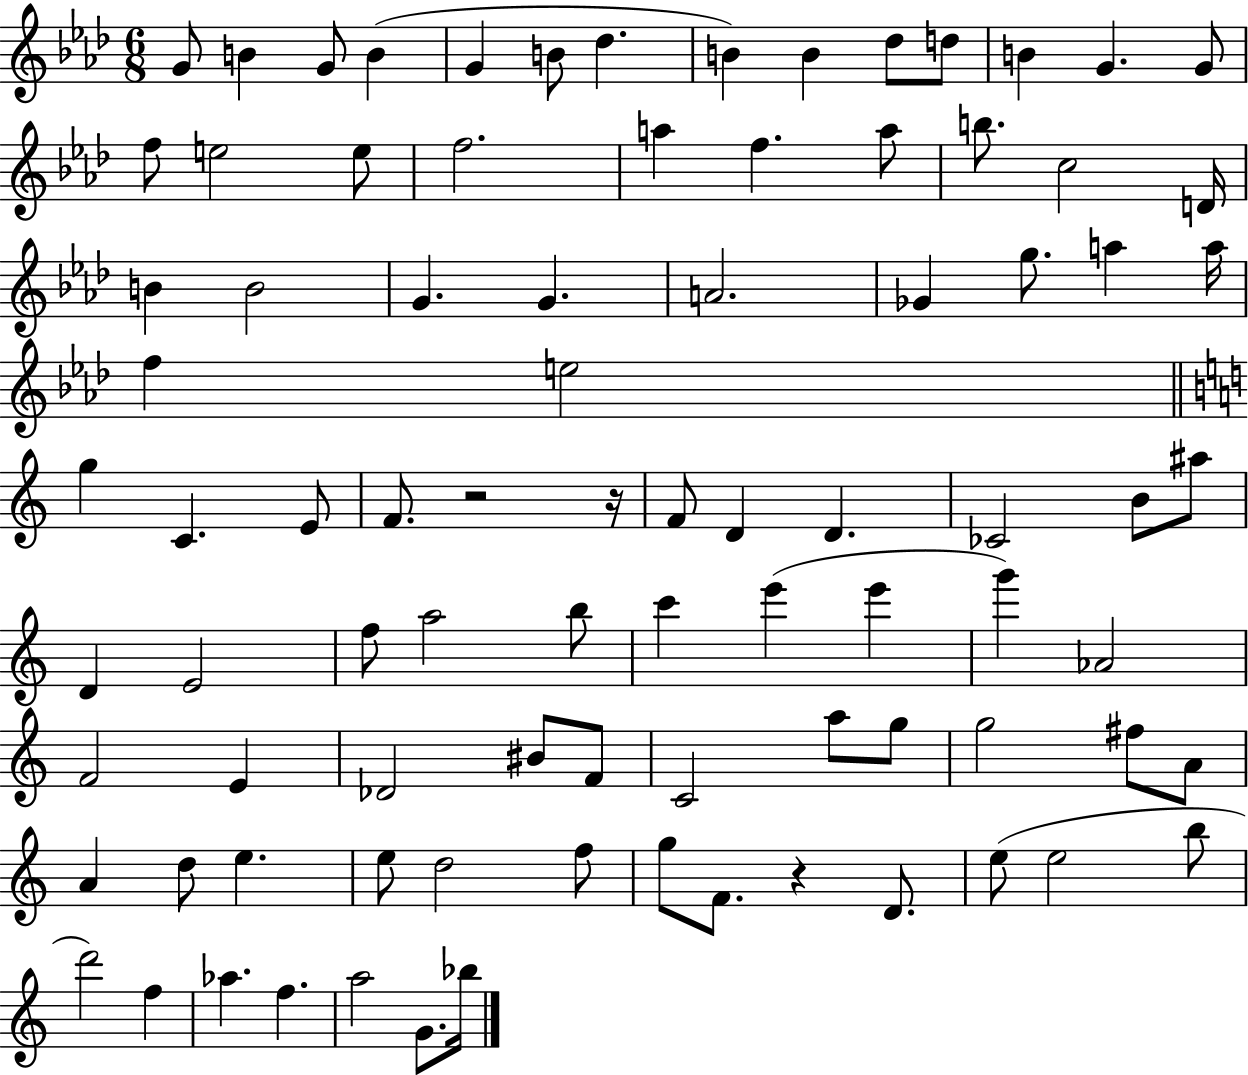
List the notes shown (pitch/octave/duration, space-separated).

G4/e B4/q G4/e B4/q G4/q B4/e Db5/q. B4/q B4/q Db5/e D5/e B4/q G4/q. G4/e F5/e E5/h E5/e F5/h. A5/q F5/q. A5/e B5/e. C5/h D4/s B4/q B4/h G4/q. G4/q. A4/h. Gb4/q G5/e. A5/q A5/s F5/q E5/h G5/q C4/q. E4/e F4/e. R/h R/s F4/e D4/q D4/q. Cb4/h B4/e A#5/e D4/q E4/h F5/e A5/h B5/e C6/q E6/q E6/q G6/q Ab4/h F4/h E4/q Db4/h B#4/e F4/e C4/h A5/e G5/e G5/h F#5/e A4/e A4/q D5/e E5/q. E5/e D5/h F5/e G5/e F4/e. R/q D4/e. E5/e E5/h B5/e D6/h F5/q Ab5/q. F5/q. A5/h G4/e. Bb5/s